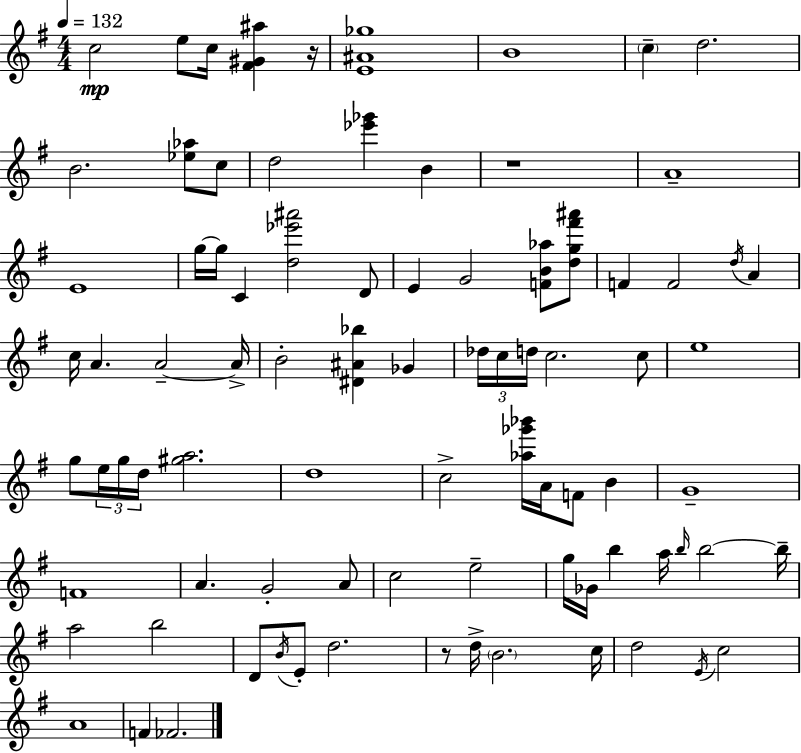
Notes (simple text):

C5/h E5/e C5/s [F#4,G#4,A#5]/q R/s [E4,A#4,Gb5]/w B4/w C5/q D5/h. B4/h. [Eb5,Ab5]/e C5/e D5/h [Eb6,Gb6]/q B4/q R/w A4/w E4/w G5/s G5/s C4/q [D5,Eb6,A#6]/h D4/e E4/q G4/h [F4,B4,Ab5]/e [D5,G5,F#6,A#6]/e F4/q F4/h {D5/s} A4/q C5/s A4/q. A4/h A4/s B4/h [D#4,A#4,Bb5]/q Gb4/q 3(Db5/s C5/s D5/s) C5/h. C5/e E5/w G5/e 3(E5/s G5/s D5/s) [G#5,A5]/h. D5/w C5/h [Ab5,Gb6,Bb6]/s A4/s F4/e B4/q G4/w F4/w A4/q. G4/h A4/e C5/h E5/h G5/s Gb4/s B5/q A5/s {B5/s} B5/h B5/s A5/h B5/h D4/e {B4/s} E4/e D5/h. R/e D5/s B4/h. C5/s D5/h {E4/s} C5/h A4/w F4/q Fb4/h.